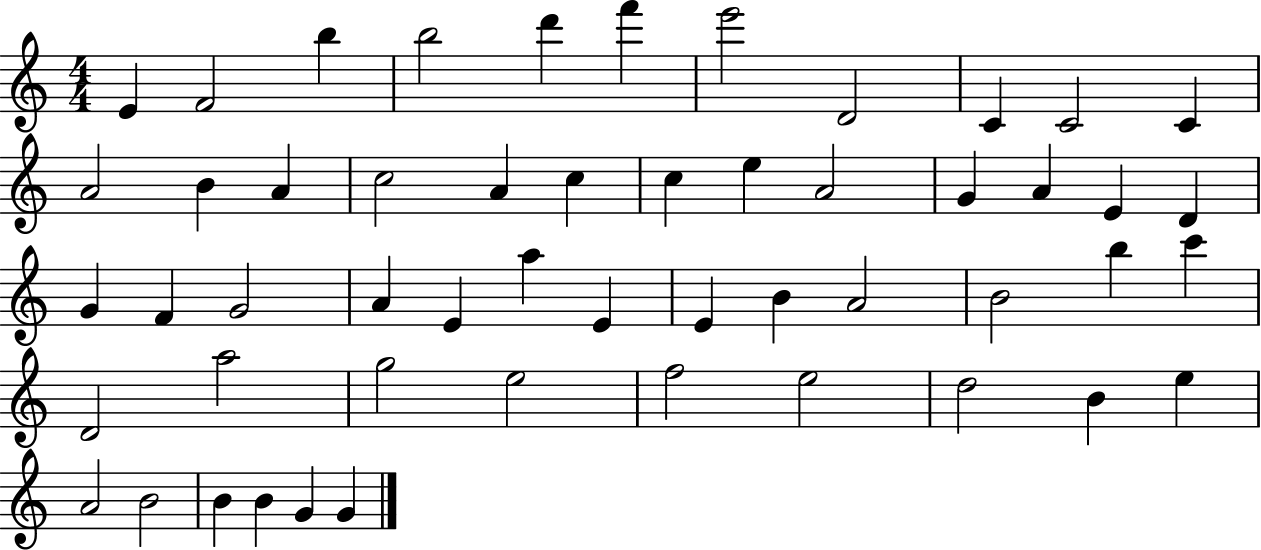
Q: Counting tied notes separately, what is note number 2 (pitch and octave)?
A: F4